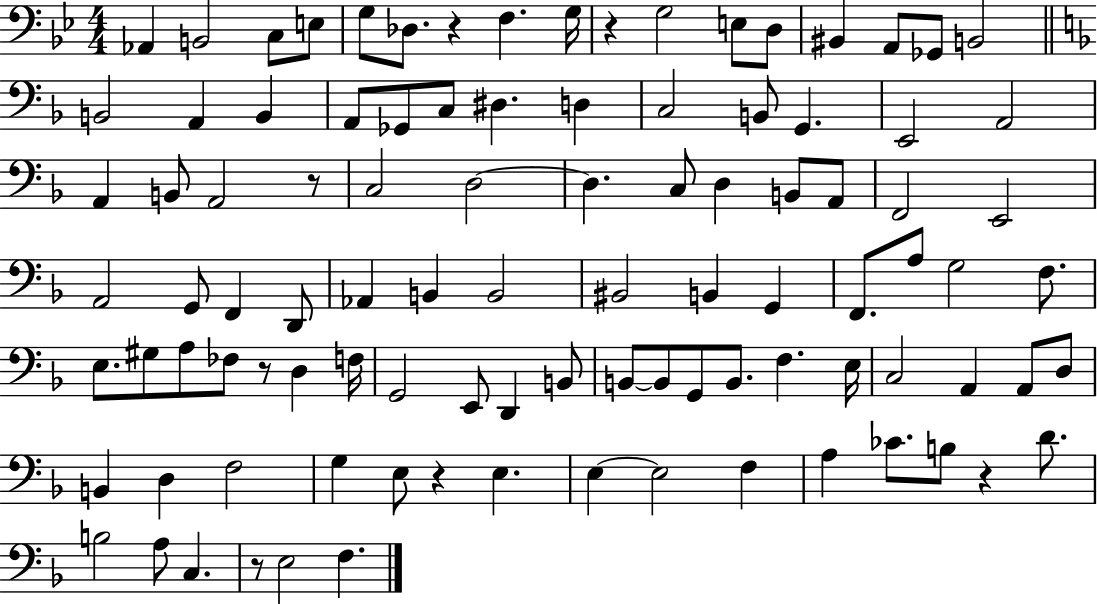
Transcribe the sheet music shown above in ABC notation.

X:1
T:
M:4/4
L:1/8
K:Bb clef=bass
_A,,2 =B,,4 C, =E, | G, _D,3/2 z2 F,3 G,/2 | z2 G,4 =E, D, | ^B,,2 A,, _G,, =B,,4 ||
K:F clef=bass
=B,,4 A,,2 =B,,2 | A,, _G,, C, ^D,3 =D,2 | C,4 =B,, G,,3 | E,,4 A,,4 |
A,,2 =B,, A,,4 z | C,4 D,4- | D,3 C, D,2 =B,, A,, | F,,4 E,,4 |
A,,4 G,, F,,2 D,, | _A,,2 =B,,2 =B,,4 | ^B,,4 =B,,2 G,,2 | F,,3/2 A, G,4 F,3/2 |
E,3/2 ^G, A, _F, z D,2 =F,/2 | G,,4 E,, D,,2 =B,, | =B,,- =B,, G,, =B,,3/2 F,3 E,/2 | C,4 A,,2 A,, D, |
=B,,2 D,2 F,4 | G,2 E, z2 E,3 | E,2- E,4 F,2 | A,2 _C3/2 =B, z2 D3/2 |
=B,4 A, C,3 | z E,4 F,3 |]